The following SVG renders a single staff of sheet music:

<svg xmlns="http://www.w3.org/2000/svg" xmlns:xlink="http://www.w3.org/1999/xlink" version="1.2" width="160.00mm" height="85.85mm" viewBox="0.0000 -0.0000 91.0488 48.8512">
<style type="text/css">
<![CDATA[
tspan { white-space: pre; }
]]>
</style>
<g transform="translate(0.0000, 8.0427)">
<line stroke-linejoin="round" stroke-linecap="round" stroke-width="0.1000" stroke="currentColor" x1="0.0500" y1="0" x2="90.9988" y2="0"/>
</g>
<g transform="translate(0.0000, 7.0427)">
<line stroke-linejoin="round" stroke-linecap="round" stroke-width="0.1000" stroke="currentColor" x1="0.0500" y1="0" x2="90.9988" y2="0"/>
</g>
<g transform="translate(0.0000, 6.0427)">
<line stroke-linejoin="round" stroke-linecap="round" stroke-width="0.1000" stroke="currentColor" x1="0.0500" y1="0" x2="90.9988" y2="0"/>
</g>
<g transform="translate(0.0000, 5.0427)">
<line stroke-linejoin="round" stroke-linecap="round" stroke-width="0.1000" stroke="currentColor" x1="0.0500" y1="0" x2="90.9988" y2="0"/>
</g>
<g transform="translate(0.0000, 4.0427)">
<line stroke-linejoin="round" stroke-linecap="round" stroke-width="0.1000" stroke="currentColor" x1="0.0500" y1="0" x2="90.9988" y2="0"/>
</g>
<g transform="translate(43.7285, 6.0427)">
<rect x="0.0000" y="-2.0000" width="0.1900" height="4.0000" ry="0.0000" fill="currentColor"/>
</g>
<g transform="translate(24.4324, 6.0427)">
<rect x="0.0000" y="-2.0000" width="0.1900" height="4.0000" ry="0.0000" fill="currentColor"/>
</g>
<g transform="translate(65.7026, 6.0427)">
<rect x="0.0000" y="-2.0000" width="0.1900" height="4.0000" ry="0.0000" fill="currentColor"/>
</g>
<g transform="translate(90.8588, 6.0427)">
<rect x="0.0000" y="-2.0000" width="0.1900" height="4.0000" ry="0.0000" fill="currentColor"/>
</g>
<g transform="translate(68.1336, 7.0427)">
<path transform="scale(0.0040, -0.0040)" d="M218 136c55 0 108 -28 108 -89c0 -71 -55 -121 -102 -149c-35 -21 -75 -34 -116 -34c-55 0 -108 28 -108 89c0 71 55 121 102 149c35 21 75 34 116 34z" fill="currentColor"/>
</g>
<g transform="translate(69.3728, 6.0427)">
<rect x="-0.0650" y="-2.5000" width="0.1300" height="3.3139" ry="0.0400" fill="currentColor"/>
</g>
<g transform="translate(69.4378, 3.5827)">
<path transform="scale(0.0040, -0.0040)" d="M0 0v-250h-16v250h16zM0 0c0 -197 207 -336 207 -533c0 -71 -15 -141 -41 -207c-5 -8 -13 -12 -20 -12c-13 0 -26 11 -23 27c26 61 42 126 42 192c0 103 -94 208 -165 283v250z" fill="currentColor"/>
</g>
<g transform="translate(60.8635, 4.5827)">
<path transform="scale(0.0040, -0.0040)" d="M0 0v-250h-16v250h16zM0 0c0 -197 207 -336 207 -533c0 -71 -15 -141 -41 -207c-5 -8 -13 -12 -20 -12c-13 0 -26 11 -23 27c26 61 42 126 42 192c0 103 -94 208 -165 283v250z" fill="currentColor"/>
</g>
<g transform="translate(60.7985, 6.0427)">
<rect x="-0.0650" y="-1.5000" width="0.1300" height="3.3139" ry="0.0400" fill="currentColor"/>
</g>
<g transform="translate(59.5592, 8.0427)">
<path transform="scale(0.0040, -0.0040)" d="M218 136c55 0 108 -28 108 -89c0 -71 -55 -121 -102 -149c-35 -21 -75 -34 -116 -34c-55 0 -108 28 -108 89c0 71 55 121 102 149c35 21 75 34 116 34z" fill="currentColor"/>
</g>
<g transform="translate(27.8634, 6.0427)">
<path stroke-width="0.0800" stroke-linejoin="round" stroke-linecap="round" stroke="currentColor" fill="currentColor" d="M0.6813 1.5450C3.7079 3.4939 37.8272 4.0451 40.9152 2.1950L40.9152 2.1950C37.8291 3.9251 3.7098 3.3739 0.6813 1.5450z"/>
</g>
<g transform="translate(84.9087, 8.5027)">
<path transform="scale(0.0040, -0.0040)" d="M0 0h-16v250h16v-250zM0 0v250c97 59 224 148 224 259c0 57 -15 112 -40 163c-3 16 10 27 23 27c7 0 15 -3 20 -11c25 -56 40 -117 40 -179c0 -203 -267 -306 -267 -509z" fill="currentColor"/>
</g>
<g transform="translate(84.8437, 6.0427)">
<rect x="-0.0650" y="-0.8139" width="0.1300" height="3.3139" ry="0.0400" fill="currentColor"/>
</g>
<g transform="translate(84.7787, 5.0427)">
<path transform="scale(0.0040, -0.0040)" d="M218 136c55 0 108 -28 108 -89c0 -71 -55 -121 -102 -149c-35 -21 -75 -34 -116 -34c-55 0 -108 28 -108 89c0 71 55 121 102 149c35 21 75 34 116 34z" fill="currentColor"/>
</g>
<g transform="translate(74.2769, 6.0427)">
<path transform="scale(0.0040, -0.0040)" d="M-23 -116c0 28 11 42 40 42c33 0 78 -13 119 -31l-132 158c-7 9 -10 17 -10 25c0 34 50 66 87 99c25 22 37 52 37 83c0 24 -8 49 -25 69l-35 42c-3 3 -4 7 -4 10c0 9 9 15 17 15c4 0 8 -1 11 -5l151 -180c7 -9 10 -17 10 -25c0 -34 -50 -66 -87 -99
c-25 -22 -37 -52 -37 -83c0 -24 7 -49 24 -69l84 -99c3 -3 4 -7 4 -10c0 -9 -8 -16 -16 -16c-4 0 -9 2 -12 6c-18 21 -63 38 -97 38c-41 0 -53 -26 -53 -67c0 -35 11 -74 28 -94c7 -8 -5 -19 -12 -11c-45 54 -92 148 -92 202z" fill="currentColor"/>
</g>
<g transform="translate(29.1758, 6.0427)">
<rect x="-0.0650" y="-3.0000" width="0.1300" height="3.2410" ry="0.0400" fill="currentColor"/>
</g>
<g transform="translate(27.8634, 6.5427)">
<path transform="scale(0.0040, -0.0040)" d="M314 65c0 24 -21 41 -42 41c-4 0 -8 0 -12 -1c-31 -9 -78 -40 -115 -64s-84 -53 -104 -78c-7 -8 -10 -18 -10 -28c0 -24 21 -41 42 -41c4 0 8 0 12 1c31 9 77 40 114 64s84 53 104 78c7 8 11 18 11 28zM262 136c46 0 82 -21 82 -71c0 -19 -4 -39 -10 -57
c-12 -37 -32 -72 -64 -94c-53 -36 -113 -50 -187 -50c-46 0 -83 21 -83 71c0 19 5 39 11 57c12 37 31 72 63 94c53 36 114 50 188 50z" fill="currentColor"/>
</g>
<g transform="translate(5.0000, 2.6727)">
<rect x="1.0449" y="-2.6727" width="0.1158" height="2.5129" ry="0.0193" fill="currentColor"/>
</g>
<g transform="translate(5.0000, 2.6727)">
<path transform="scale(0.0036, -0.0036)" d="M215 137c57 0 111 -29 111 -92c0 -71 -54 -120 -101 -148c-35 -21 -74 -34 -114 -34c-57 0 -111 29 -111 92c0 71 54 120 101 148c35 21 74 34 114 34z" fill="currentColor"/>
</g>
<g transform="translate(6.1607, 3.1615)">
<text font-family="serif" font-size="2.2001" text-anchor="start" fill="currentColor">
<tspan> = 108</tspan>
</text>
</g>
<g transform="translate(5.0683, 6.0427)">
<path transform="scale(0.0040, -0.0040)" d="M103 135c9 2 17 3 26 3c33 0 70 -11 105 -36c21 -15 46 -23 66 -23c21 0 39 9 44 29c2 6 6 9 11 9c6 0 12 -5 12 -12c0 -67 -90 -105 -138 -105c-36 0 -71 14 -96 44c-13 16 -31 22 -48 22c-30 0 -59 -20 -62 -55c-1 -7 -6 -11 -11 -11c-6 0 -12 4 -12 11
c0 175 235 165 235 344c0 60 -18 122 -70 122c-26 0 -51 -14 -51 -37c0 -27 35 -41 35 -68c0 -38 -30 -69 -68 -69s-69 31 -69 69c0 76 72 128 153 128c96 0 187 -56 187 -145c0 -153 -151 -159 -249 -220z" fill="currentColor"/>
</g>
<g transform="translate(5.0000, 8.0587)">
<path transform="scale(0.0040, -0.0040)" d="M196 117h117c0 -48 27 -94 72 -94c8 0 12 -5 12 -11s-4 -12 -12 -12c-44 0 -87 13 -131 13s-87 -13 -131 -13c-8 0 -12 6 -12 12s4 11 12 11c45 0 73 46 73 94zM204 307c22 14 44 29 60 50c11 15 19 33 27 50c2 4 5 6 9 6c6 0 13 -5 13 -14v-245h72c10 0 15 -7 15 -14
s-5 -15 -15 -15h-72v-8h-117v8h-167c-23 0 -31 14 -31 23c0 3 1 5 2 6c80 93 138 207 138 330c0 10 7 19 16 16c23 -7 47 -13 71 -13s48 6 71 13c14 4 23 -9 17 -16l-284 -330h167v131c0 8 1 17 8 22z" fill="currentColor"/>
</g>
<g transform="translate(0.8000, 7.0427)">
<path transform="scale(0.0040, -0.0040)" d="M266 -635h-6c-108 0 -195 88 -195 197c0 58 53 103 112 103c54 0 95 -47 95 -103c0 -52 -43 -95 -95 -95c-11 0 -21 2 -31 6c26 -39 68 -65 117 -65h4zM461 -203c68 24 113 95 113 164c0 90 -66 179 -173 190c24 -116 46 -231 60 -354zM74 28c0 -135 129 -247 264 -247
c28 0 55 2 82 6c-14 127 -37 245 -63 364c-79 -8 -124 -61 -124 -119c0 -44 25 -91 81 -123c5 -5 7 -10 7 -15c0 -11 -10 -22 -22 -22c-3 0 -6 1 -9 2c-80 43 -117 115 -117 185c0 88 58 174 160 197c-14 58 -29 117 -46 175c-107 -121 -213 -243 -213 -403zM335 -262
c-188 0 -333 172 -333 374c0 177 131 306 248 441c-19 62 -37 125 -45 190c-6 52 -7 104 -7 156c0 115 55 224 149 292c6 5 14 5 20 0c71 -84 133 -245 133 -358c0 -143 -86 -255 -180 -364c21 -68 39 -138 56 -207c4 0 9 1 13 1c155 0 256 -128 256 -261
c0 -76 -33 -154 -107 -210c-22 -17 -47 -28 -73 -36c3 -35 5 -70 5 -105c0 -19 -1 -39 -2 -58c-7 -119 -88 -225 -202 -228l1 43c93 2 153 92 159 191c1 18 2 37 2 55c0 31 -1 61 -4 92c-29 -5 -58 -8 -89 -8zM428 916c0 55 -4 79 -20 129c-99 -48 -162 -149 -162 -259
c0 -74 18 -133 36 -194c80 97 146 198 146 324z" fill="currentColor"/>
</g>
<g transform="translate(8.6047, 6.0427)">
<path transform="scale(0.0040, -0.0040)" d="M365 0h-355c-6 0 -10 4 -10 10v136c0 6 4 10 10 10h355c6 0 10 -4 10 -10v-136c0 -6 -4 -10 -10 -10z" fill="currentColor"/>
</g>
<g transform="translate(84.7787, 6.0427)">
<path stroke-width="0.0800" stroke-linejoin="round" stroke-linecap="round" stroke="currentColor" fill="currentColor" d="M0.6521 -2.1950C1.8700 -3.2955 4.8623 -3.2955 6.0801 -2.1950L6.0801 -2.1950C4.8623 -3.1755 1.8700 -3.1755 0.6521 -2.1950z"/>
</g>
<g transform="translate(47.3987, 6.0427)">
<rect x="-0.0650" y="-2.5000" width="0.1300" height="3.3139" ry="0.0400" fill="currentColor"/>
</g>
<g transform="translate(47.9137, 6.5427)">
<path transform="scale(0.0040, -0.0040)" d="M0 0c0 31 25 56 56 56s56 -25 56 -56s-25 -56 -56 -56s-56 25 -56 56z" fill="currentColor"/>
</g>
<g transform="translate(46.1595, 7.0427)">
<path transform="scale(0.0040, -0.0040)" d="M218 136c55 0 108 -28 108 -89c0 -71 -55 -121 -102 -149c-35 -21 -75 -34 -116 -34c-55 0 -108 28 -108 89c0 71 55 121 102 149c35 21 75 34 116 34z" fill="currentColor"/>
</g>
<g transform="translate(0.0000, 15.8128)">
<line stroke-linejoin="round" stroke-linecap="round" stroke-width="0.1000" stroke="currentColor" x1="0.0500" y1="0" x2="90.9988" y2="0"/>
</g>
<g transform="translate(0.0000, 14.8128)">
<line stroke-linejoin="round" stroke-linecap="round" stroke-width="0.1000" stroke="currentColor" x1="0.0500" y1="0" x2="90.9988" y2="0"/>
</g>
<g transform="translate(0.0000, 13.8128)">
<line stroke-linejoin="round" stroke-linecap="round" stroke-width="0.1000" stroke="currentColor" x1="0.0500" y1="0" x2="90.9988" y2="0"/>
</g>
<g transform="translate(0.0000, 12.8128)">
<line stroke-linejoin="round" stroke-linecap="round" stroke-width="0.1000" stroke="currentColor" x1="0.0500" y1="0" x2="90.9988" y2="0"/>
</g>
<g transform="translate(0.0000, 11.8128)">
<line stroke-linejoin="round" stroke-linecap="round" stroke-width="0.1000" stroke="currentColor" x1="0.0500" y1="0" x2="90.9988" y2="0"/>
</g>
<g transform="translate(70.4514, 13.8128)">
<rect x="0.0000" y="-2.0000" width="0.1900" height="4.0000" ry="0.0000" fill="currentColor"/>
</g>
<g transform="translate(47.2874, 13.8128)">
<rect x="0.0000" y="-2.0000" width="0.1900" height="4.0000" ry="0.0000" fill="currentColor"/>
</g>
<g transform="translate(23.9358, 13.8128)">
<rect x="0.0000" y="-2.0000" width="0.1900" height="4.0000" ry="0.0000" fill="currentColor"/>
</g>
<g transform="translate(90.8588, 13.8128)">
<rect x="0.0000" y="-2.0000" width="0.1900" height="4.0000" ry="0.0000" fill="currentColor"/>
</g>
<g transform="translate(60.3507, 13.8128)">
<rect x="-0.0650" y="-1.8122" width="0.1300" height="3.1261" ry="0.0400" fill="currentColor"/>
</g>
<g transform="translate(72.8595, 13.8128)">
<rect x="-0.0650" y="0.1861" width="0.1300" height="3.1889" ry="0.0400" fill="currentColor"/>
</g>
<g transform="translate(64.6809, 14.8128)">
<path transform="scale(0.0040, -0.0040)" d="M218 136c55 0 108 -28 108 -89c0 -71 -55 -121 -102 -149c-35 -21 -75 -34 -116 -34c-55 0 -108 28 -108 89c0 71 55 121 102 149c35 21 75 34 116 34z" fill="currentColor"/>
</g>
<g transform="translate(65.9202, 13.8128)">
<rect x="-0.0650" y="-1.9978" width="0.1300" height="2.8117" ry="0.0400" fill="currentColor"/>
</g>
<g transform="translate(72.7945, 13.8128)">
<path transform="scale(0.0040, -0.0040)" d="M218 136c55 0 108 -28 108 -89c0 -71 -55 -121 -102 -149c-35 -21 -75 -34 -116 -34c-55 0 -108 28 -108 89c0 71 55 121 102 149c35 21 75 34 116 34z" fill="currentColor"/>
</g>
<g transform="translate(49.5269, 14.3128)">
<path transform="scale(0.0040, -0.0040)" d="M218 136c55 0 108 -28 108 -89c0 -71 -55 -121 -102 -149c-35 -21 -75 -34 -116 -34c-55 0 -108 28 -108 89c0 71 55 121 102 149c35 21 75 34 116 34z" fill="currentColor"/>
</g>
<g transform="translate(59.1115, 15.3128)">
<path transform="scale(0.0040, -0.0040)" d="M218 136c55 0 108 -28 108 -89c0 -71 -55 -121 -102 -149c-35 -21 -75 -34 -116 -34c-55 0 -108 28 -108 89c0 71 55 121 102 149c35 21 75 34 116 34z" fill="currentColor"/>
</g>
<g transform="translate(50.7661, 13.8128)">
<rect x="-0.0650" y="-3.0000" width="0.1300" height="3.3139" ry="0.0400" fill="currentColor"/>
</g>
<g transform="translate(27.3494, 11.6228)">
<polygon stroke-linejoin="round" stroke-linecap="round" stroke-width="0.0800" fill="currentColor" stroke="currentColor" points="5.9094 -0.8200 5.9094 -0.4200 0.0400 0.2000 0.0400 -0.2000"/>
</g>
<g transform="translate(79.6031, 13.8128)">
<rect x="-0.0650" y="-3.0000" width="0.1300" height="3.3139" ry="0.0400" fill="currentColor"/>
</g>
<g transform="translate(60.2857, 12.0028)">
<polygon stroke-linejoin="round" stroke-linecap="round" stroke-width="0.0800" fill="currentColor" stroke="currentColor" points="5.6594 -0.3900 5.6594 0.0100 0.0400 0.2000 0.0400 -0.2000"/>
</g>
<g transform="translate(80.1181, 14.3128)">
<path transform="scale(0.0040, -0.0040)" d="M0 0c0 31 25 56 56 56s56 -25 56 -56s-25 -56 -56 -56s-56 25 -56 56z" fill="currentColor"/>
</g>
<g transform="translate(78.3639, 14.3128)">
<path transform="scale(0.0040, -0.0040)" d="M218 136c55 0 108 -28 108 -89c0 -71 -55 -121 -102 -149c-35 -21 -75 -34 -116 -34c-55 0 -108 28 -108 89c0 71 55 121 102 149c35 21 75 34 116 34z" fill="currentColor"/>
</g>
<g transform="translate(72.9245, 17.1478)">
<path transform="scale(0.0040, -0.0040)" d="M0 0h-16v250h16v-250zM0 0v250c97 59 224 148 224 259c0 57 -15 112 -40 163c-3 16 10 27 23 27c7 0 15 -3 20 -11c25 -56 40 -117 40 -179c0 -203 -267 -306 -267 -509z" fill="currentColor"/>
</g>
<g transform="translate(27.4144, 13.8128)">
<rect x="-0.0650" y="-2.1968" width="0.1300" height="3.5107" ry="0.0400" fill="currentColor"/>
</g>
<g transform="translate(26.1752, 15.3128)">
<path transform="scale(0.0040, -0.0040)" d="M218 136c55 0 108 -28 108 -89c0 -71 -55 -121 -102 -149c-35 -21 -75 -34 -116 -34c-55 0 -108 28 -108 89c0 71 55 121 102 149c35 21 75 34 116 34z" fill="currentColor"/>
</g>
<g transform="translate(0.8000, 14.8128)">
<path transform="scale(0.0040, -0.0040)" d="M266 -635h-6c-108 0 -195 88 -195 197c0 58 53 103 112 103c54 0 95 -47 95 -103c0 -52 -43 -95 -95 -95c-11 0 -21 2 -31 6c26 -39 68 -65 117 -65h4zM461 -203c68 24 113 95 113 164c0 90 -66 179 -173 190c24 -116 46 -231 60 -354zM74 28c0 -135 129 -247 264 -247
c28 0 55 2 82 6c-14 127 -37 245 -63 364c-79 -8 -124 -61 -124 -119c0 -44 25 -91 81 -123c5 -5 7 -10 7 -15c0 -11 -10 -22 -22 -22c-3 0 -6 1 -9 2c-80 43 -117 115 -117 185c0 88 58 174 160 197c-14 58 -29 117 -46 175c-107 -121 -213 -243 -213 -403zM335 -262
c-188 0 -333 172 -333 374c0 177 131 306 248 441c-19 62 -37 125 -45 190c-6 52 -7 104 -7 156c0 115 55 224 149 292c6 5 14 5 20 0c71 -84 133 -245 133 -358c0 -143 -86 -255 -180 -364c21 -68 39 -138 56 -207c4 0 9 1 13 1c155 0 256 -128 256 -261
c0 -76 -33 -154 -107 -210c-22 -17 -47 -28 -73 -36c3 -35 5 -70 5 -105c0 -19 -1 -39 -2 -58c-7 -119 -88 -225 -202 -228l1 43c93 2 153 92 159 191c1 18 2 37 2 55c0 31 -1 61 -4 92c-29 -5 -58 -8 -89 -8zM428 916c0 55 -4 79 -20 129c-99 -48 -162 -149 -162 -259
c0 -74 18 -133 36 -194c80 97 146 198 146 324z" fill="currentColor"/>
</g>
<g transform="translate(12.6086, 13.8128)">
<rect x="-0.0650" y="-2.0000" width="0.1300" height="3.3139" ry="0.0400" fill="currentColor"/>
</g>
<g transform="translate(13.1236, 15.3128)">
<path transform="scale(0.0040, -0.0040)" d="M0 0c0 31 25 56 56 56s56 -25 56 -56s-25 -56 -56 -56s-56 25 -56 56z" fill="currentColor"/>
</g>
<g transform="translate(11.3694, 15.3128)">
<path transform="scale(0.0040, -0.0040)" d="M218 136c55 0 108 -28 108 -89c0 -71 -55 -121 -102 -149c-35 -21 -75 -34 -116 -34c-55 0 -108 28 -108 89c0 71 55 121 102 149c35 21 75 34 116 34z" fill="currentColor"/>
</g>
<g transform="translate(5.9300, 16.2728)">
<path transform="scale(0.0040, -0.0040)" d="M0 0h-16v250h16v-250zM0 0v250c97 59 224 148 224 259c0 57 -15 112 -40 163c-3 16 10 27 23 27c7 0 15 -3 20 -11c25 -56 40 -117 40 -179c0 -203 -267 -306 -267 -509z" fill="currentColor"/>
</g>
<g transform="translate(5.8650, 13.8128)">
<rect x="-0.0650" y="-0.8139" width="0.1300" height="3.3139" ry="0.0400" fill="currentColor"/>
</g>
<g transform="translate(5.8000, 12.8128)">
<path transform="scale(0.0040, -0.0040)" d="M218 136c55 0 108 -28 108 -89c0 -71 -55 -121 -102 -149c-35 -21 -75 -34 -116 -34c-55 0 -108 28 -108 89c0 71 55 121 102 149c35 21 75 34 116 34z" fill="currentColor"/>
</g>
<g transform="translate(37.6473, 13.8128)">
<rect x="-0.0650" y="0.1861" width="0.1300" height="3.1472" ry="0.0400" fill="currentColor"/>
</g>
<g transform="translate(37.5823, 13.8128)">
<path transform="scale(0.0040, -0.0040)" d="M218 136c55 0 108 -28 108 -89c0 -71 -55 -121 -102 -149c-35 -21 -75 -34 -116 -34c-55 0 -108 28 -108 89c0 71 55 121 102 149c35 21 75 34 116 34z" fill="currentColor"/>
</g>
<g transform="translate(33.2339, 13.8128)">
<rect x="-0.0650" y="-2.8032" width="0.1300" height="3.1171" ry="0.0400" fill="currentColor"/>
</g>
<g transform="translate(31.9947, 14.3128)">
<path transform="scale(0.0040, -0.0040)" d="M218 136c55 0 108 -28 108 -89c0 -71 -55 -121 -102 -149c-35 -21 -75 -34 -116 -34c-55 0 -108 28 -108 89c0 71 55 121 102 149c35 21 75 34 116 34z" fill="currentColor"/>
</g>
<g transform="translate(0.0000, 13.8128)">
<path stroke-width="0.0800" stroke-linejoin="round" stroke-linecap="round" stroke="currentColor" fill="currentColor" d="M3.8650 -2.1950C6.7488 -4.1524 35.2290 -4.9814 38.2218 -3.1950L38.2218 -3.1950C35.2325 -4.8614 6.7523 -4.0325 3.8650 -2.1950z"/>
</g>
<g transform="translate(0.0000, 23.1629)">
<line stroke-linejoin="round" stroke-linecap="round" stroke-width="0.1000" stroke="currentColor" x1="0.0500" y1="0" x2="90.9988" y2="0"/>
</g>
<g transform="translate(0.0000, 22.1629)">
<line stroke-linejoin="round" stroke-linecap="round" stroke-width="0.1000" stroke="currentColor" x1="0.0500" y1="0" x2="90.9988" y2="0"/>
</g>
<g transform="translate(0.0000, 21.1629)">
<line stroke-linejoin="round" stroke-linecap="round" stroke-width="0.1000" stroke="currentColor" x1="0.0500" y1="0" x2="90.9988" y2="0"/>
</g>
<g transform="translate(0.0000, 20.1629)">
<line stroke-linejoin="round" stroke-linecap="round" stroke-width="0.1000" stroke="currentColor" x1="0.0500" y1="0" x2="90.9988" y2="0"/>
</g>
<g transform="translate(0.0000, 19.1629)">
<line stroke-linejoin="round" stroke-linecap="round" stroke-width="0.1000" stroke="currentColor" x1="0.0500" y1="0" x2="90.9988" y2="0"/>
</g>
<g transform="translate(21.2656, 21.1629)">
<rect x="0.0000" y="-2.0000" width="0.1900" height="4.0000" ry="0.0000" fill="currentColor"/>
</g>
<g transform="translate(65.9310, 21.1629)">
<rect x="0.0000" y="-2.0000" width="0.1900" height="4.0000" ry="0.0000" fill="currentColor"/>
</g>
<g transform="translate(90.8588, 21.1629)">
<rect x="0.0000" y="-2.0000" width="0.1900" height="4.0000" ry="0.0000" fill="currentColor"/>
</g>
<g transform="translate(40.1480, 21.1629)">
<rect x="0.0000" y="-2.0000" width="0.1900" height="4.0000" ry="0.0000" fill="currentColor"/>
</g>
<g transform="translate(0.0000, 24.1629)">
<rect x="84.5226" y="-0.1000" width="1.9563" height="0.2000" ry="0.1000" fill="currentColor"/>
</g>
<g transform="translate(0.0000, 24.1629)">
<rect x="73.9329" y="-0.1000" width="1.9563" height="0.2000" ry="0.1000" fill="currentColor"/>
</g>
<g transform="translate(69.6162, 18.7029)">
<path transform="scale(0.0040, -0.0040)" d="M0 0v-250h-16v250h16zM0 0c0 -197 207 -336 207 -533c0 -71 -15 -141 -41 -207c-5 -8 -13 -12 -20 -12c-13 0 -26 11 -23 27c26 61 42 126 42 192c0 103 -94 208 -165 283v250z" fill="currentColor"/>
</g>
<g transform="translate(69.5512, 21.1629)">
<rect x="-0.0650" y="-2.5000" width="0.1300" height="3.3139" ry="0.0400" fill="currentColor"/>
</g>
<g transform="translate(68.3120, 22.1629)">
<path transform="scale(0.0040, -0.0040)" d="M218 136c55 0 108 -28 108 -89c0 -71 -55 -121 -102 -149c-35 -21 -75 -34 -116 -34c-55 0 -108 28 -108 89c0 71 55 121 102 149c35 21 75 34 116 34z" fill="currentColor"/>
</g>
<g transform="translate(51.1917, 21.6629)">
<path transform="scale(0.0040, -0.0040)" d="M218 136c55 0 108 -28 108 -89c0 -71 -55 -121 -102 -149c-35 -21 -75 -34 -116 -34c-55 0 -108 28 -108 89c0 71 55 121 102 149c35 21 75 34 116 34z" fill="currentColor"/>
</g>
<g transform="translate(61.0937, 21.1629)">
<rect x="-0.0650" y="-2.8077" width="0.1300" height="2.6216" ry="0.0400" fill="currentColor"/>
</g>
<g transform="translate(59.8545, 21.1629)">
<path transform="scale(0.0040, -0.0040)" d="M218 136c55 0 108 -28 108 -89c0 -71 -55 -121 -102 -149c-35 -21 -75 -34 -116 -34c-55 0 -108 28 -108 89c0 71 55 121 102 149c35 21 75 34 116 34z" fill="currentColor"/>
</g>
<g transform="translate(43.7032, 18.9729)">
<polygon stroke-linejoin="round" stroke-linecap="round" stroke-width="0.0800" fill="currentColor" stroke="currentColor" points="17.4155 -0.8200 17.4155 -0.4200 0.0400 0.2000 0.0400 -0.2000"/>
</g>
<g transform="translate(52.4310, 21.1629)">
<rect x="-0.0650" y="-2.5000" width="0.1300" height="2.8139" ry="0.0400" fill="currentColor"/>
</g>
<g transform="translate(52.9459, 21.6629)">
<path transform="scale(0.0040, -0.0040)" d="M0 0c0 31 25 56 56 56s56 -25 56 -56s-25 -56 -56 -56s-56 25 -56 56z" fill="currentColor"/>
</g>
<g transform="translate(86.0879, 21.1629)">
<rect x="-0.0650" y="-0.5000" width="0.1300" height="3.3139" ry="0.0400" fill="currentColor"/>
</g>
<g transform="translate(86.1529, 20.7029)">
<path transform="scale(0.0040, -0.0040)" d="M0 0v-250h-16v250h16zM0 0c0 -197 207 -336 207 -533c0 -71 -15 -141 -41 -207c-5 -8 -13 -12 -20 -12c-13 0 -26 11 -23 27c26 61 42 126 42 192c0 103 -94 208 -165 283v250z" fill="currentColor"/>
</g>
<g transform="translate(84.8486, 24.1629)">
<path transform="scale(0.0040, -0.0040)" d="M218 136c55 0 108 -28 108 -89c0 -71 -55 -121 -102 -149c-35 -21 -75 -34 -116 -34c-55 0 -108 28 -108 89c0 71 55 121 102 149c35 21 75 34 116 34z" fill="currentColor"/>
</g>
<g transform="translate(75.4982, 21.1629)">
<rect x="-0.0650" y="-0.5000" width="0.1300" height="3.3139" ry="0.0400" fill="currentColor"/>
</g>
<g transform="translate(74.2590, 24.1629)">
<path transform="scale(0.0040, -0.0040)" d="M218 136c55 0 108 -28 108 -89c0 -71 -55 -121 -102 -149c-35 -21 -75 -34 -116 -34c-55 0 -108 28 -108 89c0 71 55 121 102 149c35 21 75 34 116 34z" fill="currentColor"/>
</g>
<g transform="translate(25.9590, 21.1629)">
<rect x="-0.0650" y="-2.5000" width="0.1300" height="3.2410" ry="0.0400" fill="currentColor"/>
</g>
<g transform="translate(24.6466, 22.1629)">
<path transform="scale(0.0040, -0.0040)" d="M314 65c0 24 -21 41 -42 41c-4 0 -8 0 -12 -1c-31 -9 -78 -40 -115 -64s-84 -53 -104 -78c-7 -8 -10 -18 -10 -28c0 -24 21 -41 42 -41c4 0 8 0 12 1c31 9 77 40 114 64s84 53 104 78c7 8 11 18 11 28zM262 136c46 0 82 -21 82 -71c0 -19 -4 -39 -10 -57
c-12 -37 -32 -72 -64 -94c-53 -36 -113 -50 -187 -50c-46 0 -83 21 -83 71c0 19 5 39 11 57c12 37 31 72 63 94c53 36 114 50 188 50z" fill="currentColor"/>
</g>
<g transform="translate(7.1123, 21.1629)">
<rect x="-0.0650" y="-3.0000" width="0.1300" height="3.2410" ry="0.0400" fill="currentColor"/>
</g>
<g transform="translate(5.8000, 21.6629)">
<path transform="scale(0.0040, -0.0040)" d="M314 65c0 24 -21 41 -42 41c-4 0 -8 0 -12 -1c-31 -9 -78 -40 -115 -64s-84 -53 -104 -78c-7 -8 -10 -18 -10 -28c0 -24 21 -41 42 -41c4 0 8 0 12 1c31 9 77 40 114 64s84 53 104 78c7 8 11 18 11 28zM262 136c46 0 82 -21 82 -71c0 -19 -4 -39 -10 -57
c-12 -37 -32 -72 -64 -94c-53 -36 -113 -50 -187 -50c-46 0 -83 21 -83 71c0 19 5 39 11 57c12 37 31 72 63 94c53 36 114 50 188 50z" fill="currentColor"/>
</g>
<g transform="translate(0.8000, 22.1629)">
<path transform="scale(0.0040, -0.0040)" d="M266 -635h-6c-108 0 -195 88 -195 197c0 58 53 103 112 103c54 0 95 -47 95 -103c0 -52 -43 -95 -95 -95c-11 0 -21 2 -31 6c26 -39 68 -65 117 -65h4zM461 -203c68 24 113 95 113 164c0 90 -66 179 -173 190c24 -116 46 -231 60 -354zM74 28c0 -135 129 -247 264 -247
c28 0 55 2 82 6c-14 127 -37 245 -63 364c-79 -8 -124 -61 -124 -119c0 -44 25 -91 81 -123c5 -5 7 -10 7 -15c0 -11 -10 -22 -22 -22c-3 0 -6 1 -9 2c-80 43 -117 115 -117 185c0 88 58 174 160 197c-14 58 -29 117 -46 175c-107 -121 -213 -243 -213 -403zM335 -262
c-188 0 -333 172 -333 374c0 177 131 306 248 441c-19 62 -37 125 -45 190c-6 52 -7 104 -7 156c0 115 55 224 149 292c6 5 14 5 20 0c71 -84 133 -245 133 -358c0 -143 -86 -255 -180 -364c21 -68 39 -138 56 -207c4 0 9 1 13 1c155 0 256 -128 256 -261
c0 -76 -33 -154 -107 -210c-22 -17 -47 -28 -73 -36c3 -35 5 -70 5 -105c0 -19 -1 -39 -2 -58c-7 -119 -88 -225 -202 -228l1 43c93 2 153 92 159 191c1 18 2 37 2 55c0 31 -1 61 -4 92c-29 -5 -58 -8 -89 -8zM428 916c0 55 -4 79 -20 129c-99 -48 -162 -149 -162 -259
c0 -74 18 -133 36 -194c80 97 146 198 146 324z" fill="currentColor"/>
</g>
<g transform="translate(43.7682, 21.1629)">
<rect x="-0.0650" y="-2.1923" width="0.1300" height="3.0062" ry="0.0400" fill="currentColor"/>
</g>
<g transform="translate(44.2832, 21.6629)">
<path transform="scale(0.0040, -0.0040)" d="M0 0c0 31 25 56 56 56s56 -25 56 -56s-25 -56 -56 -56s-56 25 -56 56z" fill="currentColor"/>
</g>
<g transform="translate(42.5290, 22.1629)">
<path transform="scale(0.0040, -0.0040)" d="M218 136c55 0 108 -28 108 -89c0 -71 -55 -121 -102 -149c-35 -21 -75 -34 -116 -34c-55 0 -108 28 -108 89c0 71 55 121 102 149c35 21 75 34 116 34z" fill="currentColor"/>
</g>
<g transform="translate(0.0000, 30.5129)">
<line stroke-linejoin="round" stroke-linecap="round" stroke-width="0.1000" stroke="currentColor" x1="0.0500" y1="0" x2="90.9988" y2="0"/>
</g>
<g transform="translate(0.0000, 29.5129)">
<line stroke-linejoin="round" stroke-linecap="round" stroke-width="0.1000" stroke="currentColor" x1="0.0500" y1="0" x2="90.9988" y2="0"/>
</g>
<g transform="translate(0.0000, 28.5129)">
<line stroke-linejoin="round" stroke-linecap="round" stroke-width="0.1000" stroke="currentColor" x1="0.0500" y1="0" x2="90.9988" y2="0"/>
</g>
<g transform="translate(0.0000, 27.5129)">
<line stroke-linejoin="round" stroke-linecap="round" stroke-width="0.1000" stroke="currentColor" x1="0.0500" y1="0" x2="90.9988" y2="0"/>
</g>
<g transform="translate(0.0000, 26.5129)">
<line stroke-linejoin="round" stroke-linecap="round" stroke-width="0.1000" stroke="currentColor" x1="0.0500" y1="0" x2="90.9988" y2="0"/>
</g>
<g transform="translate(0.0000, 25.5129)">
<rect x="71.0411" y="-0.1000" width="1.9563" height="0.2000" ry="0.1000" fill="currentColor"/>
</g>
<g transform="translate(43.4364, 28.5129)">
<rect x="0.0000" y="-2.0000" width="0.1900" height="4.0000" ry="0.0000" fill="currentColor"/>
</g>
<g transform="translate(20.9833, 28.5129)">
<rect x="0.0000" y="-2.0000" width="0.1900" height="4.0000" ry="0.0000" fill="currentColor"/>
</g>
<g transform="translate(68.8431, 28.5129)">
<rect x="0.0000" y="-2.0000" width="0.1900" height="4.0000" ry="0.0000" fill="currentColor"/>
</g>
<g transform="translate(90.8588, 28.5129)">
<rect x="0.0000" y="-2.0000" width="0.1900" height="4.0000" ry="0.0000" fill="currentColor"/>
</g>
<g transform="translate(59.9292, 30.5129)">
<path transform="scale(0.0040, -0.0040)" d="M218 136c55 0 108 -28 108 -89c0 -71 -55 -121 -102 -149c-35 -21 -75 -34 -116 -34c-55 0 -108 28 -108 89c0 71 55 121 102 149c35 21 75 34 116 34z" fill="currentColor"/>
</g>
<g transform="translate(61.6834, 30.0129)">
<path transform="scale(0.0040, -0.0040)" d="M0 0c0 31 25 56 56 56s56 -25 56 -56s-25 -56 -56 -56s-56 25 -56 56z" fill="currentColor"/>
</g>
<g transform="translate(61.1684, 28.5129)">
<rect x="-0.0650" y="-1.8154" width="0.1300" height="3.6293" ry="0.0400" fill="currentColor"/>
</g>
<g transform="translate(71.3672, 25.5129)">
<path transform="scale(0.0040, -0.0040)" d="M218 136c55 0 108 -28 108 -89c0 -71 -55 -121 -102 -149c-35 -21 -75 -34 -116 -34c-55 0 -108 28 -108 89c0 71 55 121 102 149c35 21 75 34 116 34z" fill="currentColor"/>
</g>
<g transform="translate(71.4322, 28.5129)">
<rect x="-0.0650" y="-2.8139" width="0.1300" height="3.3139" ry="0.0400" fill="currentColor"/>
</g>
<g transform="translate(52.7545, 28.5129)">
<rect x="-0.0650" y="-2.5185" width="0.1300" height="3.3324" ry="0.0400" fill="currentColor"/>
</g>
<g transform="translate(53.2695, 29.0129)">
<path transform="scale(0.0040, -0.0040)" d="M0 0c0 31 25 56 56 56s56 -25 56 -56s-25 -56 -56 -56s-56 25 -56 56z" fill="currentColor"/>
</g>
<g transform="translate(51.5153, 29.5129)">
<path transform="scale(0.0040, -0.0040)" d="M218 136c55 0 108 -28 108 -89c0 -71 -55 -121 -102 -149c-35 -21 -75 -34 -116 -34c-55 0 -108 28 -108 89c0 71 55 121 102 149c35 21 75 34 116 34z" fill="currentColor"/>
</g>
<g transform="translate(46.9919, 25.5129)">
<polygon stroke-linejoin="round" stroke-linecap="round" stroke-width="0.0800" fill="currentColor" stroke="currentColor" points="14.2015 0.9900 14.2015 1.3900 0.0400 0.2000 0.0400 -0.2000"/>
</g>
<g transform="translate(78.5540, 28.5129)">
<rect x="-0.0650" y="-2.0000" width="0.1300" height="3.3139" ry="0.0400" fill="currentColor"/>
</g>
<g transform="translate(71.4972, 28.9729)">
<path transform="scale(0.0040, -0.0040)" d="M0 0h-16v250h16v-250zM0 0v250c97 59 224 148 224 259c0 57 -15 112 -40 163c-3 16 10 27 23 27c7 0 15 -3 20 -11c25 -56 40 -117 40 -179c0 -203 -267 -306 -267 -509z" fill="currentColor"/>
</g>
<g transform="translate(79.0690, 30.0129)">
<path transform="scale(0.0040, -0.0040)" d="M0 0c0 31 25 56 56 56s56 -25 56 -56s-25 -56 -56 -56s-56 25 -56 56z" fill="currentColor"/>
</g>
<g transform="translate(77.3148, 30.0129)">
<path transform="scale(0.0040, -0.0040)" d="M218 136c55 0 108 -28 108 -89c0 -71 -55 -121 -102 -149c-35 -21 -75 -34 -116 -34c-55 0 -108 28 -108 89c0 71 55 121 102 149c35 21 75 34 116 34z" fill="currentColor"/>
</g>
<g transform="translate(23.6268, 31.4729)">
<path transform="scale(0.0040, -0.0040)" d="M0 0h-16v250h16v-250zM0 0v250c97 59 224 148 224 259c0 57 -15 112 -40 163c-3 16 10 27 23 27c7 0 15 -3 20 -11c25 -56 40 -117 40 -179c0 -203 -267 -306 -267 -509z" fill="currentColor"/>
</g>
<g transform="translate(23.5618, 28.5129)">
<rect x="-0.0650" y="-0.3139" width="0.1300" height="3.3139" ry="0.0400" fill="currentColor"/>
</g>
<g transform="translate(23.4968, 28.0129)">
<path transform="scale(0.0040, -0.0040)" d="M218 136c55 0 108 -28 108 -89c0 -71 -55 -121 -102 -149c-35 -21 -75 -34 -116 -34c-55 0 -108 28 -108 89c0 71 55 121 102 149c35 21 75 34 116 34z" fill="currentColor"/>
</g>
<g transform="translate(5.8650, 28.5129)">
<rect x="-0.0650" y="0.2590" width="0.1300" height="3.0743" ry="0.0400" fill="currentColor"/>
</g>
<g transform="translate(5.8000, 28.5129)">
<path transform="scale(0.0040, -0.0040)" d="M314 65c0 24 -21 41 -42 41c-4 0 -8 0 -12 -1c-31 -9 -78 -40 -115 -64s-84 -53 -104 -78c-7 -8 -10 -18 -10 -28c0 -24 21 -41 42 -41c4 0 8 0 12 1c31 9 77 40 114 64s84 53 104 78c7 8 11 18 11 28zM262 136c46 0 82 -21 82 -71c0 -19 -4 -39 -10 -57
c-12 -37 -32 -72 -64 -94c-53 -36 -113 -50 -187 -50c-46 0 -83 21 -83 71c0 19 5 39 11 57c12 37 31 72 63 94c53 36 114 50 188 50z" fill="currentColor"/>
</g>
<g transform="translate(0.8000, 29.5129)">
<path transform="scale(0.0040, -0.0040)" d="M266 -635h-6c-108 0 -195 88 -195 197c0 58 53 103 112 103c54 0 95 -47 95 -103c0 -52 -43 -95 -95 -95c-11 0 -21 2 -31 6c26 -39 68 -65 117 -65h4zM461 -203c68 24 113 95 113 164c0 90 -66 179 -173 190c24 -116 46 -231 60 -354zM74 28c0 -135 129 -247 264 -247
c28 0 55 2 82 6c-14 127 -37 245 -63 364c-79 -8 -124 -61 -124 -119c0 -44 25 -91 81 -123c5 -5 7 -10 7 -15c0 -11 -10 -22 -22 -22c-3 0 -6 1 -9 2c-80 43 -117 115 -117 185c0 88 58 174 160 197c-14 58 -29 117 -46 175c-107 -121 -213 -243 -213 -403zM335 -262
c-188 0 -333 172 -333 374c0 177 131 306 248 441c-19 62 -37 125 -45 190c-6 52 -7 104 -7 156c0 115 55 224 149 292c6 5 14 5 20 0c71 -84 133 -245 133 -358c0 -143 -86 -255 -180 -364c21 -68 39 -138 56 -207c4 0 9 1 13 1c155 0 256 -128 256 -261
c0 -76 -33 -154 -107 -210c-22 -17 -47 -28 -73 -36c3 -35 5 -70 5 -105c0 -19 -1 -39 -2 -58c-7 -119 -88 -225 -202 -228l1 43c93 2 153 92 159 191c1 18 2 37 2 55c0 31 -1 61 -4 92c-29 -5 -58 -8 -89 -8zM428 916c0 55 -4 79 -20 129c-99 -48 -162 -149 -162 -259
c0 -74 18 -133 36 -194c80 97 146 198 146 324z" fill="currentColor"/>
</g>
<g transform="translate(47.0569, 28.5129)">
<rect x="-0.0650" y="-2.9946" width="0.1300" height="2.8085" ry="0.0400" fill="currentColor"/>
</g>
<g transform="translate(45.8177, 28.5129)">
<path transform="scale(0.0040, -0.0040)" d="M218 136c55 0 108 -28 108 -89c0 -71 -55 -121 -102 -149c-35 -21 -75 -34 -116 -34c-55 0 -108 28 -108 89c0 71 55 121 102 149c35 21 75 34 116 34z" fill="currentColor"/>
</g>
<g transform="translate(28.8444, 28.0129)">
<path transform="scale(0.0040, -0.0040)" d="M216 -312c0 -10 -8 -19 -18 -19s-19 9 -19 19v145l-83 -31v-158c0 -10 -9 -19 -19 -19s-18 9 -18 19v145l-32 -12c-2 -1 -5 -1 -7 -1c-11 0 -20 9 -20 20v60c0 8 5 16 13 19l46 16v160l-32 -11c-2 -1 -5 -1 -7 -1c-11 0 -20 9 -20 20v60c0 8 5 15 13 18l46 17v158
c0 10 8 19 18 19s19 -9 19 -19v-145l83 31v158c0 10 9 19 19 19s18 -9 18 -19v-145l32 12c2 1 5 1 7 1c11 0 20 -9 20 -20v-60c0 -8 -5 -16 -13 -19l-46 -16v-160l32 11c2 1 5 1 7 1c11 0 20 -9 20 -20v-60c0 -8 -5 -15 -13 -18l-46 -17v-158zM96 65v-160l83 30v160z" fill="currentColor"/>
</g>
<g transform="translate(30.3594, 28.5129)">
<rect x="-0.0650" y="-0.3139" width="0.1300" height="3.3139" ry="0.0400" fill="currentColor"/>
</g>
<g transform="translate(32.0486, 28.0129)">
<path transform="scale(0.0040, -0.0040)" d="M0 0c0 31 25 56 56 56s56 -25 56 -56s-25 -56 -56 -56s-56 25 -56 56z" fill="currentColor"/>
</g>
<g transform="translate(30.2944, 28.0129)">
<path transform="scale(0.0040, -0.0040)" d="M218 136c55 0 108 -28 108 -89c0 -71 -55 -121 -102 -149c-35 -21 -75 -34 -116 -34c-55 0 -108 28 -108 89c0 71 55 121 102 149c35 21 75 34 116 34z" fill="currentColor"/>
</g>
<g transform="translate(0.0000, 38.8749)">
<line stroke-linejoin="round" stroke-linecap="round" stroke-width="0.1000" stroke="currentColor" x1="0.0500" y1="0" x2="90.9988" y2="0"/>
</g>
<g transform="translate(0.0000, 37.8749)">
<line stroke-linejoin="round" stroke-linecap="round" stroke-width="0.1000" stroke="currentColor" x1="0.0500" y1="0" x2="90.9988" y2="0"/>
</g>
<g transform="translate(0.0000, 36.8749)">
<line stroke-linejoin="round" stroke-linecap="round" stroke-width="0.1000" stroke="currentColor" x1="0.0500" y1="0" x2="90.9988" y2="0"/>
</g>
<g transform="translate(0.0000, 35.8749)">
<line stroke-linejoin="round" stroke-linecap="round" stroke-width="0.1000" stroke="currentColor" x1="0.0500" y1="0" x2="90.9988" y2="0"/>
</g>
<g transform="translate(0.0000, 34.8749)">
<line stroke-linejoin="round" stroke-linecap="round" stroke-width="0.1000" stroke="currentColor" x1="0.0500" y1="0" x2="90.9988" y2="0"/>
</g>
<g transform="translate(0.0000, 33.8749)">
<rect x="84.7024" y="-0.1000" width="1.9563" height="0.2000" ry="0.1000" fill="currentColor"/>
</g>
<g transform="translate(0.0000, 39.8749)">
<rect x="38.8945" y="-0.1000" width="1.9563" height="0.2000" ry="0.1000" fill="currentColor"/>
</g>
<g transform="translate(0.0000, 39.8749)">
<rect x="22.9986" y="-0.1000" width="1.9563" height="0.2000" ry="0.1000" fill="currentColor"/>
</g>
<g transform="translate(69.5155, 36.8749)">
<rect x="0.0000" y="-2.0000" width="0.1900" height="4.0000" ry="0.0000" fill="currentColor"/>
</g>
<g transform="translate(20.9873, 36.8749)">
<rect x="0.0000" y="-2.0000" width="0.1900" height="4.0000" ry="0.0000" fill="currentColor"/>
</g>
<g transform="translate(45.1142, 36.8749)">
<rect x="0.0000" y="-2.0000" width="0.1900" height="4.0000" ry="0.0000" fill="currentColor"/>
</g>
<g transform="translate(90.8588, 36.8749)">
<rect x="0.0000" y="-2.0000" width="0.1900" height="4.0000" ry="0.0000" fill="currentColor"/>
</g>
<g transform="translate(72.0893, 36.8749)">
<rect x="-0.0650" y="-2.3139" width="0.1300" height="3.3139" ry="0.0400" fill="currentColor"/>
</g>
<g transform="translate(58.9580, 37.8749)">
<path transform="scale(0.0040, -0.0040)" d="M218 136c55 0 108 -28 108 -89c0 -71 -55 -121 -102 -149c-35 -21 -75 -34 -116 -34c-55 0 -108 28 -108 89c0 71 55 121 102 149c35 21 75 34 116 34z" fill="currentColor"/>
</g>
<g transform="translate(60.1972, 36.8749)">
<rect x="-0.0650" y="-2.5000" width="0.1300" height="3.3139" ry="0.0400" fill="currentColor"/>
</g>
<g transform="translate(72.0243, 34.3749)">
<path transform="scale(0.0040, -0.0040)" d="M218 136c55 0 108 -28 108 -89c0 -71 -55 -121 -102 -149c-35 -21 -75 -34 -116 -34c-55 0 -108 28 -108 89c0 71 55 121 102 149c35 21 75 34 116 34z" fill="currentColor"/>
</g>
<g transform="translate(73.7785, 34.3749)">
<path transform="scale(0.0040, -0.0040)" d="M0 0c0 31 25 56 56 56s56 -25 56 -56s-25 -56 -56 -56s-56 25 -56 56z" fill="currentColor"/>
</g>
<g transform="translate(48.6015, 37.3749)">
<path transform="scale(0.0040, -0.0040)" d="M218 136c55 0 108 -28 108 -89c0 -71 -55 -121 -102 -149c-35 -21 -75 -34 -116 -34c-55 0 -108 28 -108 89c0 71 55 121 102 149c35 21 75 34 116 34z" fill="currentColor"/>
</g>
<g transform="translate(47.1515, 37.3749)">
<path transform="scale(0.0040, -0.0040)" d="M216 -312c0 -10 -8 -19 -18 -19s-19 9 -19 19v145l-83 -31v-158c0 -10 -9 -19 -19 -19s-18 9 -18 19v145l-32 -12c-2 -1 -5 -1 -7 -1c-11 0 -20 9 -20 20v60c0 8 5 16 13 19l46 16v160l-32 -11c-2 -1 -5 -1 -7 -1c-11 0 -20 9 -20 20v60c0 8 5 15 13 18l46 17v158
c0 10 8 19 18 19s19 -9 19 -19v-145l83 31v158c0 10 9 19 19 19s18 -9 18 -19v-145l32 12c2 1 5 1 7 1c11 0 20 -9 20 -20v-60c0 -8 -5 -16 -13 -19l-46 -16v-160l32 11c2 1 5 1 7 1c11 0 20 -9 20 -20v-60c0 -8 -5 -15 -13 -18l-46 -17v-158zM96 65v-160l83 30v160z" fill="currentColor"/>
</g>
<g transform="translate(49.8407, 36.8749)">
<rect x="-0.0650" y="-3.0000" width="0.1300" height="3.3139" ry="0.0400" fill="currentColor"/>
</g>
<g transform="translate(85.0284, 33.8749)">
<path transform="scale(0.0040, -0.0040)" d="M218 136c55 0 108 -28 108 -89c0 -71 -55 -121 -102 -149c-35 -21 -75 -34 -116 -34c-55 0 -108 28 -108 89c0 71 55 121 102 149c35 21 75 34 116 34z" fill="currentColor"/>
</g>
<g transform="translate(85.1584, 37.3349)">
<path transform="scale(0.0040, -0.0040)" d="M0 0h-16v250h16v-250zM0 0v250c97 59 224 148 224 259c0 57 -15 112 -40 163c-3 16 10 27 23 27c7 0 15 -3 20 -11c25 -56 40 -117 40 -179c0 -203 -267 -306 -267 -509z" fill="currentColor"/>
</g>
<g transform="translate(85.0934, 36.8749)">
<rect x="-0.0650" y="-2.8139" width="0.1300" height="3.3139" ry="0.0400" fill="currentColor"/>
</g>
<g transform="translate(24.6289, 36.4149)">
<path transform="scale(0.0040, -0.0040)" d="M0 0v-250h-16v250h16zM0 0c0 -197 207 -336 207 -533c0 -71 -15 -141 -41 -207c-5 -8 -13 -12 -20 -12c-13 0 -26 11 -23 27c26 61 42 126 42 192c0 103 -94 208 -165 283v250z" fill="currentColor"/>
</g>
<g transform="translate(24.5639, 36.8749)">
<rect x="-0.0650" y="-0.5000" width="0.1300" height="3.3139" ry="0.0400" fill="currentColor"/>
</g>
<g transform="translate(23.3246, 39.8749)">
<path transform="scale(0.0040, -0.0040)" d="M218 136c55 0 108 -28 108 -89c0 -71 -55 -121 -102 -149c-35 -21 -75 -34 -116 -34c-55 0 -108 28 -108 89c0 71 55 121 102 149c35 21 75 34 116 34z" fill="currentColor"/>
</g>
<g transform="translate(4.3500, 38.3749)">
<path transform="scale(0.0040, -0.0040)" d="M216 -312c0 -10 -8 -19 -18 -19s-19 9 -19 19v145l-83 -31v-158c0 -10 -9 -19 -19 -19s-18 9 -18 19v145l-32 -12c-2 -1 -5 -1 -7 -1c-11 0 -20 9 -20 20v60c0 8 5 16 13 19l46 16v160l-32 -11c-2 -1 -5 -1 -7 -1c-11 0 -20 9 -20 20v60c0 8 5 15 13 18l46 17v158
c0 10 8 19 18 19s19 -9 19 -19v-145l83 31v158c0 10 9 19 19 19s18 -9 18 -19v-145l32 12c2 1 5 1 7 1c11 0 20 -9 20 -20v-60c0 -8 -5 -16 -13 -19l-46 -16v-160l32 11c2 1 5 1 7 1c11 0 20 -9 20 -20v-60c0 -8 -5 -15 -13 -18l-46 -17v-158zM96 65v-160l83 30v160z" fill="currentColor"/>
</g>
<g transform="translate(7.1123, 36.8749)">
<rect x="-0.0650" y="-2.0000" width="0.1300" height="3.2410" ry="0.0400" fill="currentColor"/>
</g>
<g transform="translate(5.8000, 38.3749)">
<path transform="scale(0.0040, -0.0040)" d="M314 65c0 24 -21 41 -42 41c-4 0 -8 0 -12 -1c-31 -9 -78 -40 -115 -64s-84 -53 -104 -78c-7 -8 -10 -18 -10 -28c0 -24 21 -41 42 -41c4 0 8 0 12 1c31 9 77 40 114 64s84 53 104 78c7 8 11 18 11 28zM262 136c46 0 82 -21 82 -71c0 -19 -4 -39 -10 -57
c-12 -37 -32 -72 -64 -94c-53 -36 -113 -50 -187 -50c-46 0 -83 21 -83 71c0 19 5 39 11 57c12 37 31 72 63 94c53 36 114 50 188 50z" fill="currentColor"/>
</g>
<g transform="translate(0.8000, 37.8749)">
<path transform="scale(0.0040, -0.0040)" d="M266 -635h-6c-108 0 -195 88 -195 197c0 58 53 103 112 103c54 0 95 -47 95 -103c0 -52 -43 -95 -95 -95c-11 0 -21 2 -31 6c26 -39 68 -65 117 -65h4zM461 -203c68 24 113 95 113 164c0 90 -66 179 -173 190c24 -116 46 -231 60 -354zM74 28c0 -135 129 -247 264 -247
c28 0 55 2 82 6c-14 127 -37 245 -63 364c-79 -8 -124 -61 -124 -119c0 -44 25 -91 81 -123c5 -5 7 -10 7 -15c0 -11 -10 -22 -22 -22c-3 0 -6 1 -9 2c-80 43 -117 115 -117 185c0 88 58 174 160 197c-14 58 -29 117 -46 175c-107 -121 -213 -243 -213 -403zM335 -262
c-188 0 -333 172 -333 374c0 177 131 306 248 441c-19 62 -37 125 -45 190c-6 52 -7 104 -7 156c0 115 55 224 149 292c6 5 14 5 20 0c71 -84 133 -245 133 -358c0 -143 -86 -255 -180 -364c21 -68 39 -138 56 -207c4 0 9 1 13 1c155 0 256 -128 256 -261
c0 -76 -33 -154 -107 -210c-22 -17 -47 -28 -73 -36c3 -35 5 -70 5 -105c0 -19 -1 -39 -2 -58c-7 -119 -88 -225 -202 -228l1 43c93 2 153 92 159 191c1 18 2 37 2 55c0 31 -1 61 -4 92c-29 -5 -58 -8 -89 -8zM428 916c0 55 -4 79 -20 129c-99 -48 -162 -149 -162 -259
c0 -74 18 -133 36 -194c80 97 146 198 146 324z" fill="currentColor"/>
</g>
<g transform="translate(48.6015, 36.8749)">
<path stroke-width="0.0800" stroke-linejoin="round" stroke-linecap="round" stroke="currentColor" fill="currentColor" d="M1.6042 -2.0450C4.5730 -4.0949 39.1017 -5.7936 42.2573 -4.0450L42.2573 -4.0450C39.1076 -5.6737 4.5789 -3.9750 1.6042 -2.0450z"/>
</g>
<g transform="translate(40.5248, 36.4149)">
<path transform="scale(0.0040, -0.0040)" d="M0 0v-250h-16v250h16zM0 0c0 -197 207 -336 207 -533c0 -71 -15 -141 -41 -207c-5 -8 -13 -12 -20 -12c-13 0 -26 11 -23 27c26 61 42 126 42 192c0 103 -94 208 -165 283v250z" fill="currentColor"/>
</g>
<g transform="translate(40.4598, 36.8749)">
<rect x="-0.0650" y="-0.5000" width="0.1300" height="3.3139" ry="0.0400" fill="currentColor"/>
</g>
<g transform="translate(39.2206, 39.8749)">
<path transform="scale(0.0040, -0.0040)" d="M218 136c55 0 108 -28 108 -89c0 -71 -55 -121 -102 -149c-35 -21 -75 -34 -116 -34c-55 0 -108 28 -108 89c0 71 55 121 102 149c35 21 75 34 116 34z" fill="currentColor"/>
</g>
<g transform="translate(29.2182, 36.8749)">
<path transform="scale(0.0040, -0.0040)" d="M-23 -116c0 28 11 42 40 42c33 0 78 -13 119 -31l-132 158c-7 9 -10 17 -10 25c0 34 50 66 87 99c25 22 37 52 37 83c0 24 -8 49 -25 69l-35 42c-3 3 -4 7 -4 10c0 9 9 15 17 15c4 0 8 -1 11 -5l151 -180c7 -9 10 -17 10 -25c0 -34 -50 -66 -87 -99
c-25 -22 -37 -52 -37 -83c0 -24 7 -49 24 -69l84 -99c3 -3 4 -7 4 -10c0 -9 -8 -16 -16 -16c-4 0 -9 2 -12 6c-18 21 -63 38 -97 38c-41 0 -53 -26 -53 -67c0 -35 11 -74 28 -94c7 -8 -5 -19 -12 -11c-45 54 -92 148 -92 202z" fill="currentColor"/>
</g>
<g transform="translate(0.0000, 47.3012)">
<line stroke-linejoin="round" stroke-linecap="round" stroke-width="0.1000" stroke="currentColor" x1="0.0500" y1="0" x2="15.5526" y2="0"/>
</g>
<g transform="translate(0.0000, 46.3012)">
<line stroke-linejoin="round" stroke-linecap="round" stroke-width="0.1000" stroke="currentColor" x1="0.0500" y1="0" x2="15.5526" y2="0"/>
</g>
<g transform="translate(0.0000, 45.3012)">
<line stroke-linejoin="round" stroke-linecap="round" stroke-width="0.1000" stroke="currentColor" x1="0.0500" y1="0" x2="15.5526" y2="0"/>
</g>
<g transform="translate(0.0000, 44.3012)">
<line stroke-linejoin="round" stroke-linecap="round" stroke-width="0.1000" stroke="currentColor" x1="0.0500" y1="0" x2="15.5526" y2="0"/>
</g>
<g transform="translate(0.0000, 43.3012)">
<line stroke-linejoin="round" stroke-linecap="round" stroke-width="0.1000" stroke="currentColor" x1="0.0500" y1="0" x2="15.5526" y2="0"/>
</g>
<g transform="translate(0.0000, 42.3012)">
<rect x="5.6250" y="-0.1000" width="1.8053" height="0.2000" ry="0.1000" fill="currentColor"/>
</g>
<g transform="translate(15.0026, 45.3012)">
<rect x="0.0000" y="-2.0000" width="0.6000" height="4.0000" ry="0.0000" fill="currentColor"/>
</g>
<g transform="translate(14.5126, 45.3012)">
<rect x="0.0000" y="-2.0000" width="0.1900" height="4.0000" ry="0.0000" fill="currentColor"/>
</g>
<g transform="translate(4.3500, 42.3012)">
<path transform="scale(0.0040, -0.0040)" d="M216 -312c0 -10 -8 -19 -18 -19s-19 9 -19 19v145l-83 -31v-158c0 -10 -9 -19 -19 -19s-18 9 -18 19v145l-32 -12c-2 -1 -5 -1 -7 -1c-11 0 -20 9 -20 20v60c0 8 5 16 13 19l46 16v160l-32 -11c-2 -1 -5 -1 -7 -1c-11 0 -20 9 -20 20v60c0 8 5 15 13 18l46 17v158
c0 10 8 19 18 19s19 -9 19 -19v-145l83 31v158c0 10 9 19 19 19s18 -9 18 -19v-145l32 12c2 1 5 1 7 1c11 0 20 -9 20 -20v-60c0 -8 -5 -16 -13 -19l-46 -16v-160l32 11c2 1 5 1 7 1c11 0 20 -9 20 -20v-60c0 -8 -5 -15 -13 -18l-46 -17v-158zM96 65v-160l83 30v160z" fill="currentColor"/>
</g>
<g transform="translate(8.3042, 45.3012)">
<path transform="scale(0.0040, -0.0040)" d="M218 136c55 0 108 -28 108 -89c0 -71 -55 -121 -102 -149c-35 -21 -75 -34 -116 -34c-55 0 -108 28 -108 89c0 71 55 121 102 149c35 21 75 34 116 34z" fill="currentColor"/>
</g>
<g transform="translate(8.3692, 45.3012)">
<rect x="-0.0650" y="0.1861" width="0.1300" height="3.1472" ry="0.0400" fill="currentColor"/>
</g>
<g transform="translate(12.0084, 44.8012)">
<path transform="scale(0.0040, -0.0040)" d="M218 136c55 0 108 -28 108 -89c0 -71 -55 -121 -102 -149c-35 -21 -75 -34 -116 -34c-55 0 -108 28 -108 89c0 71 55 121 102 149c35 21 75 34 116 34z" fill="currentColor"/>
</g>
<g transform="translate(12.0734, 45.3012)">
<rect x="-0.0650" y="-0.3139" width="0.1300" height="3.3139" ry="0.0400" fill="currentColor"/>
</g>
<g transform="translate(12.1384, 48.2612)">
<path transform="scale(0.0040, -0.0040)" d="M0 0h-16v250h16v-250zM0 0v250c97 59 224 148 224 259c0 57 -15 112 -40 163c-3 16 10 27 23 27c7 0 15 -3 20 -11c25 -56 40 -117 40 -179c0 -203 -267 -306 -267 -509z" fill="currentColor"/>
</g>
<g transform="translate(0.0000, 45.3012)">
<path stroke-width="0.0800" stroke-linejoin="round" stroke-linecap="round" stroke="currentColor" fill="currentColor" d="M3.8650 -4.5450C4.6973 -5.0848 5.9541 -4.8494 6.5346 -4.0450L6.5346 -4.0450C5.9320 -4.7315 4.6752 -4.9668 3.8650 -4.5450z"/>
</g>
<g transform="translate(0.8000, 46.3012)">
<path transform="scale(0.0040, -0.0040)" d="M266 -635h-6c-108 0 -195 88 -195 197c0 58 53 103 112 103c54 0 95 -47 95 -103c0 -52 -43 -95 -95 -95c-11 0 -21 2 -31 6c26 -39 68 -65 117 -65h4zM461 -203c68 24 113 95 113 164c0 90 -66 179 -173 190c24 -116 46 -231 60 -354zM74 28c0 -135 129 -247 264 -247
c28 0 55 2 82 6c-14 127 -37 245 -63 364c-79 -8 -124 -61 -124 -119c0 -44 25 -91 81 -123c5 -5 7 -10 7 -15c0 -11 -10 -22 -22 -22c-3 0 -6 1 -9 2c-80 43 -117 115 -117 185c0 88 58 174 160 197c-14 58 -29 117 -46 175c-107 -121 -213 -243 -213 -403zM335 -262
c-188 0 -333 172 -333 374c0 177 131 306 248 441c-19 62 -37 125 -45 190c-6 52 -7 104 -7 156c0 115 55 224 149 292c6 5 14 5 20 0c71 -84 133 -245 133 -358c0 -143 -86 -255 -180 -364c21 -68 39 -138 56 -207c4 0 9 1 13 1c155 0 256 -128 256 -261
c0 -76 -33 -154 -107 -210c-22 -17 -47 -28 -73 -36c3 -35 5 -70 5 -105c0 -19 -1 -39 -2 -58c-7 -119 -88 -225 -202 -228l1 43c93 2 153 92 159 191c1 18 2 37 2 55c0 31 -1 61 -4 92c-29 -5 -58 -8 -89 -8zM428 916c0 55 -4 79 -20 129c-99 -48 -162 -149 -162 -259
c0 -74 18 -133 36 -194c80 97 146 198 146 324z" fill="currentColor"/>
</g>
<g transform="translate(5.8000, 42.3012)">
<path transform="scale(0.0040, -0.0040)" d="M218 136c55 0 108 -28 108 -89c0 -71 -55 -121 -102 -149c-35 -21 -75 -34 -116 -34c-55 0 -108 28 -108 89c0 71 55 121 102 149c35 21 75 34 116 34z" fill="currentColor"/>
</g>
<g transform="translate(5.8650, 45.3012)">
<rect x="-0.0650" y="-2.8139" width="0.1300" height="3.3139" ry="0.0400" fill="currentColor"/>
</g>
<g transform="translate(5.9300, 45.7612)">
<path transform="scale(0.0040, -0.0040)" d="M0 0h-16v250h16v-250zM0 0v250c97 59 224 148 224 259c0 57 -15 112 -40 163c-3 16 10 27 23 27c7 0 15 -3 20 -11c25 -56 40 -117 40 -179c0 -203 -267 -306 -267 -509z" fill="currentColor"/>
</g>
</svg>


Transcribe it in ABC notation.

X:1
T:
M:2/4
L:1/8
Q:1/4=108
K:C
z4 | (A4 | G3 E | G) z2 (d |
d F3 | F A B2) | A2 F G | B A3 |
A4 | G4 | G3/2 A3/2 B | G C2 C |
B4 | c ^c3 | B G3/2 E3/2 | a F3 |
^F4 | C z2 C | (^A2 G2 | g3 a |
^a) B2 c |]